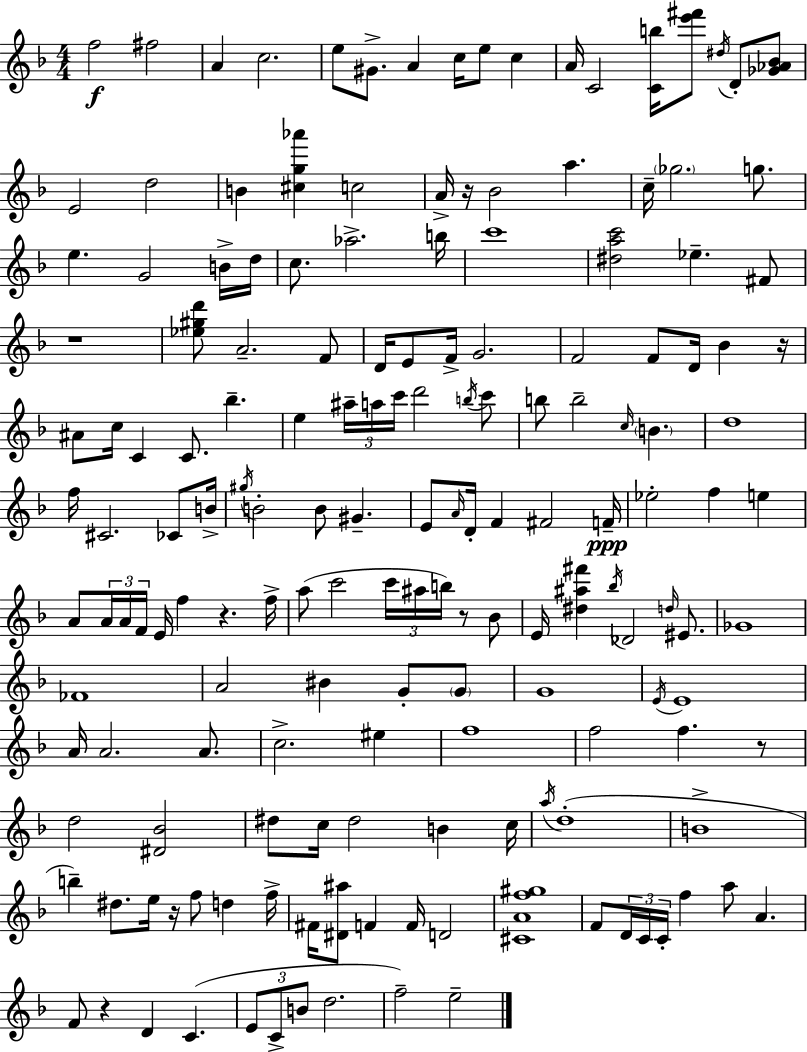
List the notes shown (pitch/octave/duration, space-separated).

F5/h F#5/h A4/q C5/h. E5/e G#4/e. A4/q C5/s E5/e C5/q A4/s C4/h [C4,B5]/s [E6,F#6]/e {D#5/s} D4/e [Gb4,Ab4,Bb4]/e E4/h D5/h B4/q [C#5,G5,Ab6]/q C5/h A4/s R/s Bb4/h A5/q. C5/s Gb5/h. G5/e. E5/q. G4/h B4/s D5/s C5/e. Ab5/h. B5/s C6/w [D#5,A5,C6]/h Eb5/q. F#4/e R/w [Eb5,G#5,D6]/e A4/h. F4/e D4/s E4/e F4/s G4/h. F4/h F4/e D4/s Bb4/q R/s A#4/e C5/s C4/q C4/e. Bb5/q. E5/q 3(A#5/s A5/s C6/s) D6/h {B5/s} C6/e B5/e B5/h {C5/s} B4/q. D5/w F5/s C#4/h. Cb4/e B4/s {G#5/s} B4/h B4/e G#4/q. E4/e {A4/s} D4/s F4/q F#4/h F4/s Eb5/h F5/q E5/q A4/e 3(A4/s A4/s F4/s) E4/s F5/q R/q. F5/s A5/e C6/h 3(C6/s A#5/s B5/s) R/e Bb4/e E4/s [D#5,A#5,F#6]/q {Bb5/s} Db4/h {D5/s} E#4/e. Gb4/w Fb4/w A4/h B#4/q G4/e G4/e G4/w {E4/s} E4/w A4/s A4/h. A4/e. C5/h. E#5/q F5/w F5/h F5/q. R/e D5/h [D#4,Bb4]/h D#5/e C5/s D#5/h B4/q C5/s {A5/s} D5/w B4/w B5/q D#5/e. E5/s R/s F5/e D5/q F5/s F#4/s [D#4,A#5]/e F4/q F4/s D4/h [C#4,A4,F5,G#5]/w F4/e 3(D4/s C4/s C4/s) F5/q A5/e A4/q. F4/e R/q D4/q C4/q. 3(E4/e C4/e B4/e) D5/h. F5/h E5/h